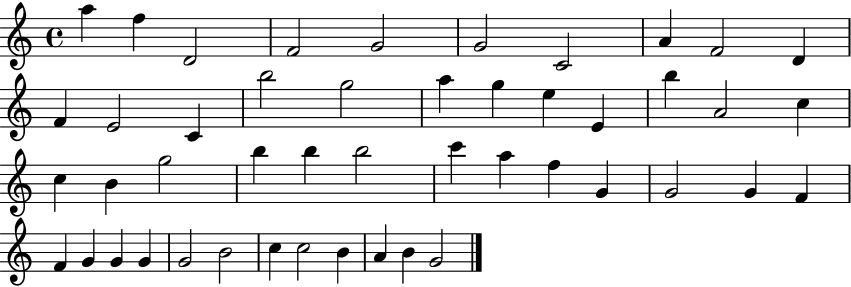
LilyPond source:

{
  \clef treble
  \time 4/4
  \defaultTimeSignature
  \key c \major
  a''4 f''4 d'2 | f'2 g'2 | g'2 c'2 | a'4 f'2 d'4 | \break f'4 e'2 c'4 | b''2 g''2 | a''4 g''4 e''4 e'4 | b''4 a'2 c''4 | \break c''4 b'4 g''2 | b''4 b''4 b''2 | c'''4 a''4 f''4 g'4 | g'2 g'4 f'4 | \break f'4 g'4 g'4 g'4 | g'2 b'2 | c''4 c''2 b'4 | a'4 b'4 g'2 | \break \bar "|."
}